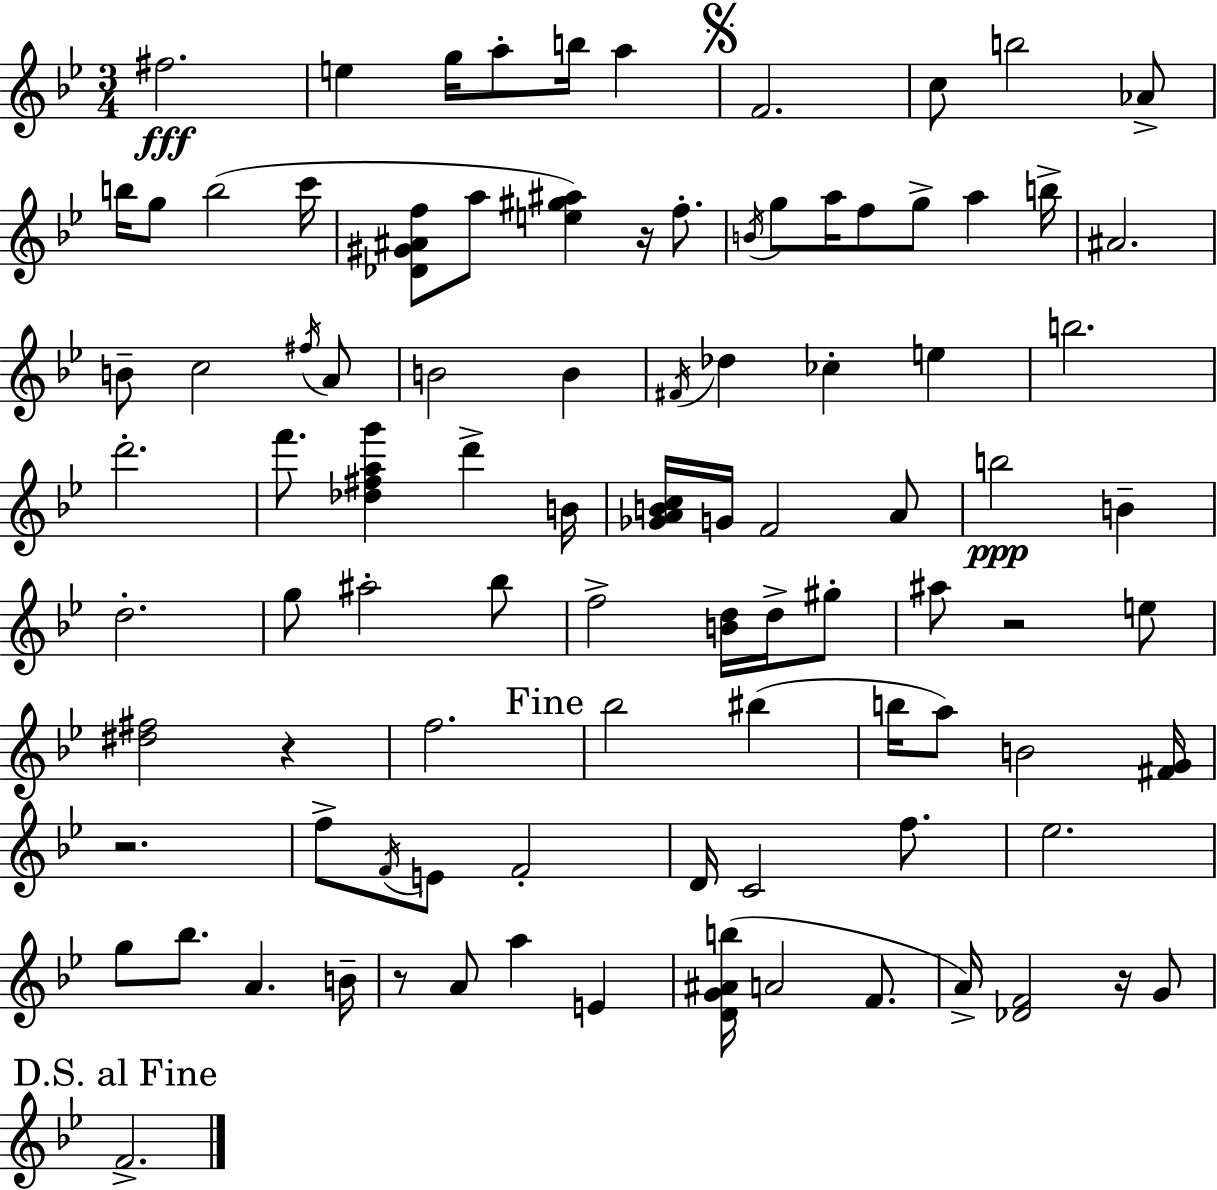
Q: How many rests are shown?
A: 6